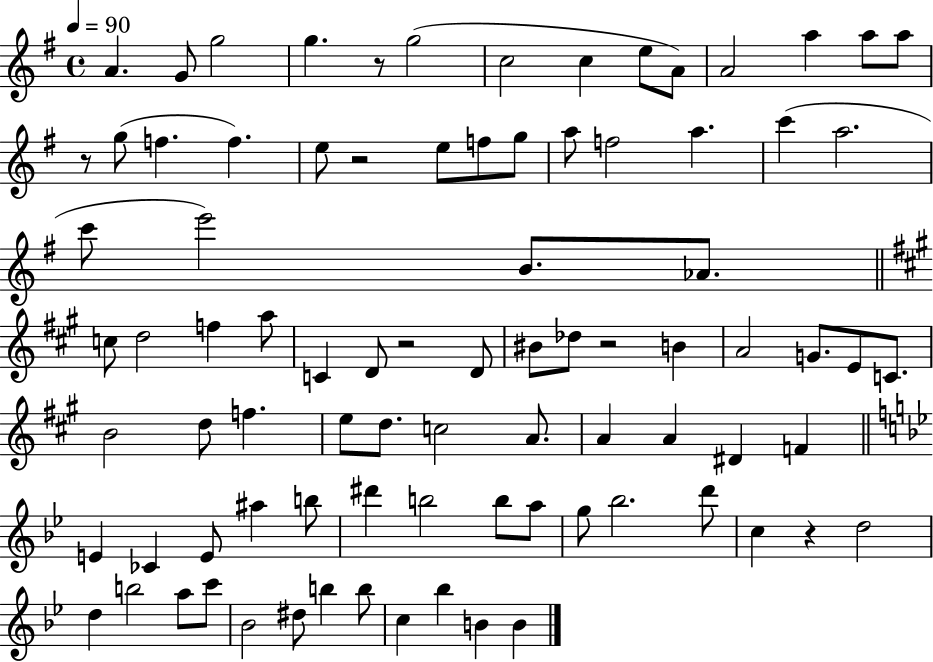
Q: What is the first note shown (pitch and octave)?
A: A4